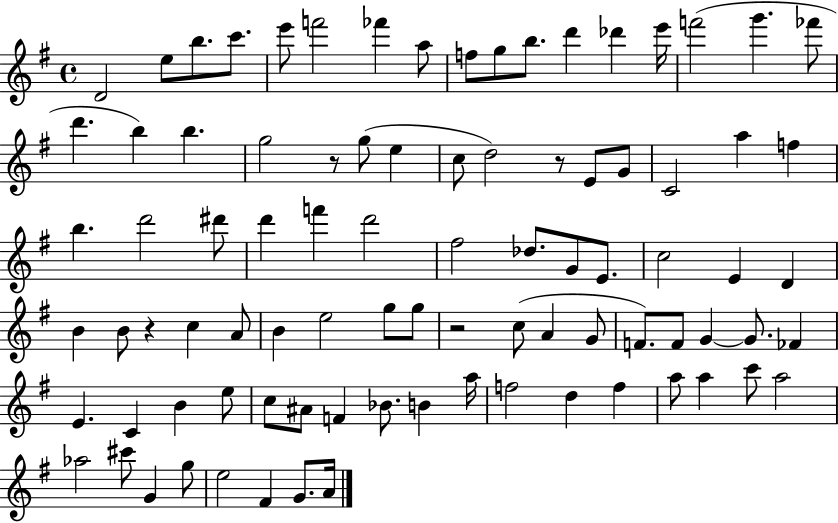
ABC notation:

X:1
T:
M:C
L:1/8
K:G
D4 e b3/2 c'3/2 | e' =f'4 _f'2 a | =f g b3/2 d'2 _d'2 e'/2 | (=f'4 g'3 _f' |
d'3 b2) b3 | g4 z (g e2 | c d4) z E G | C4 a2 =f2 |
b3 d'4 ^d' | d'2 =f'2 d'4 | f4 _d3/2 G E3/2 | c4 E2 D2 |
B2 B z2 c2 A | B2 e4 g g | z4 (c A2 G | =F3/2) =F G2- G3/2 _F2 |
E3 C2 B2 e | c ^A =F2 _B3/2 =B2 =a/2 | =f4 d2 =f2 | a a2 c' a4 |
_a4 ^c' G2 g | e4 F2 G3/2 A/2 |]